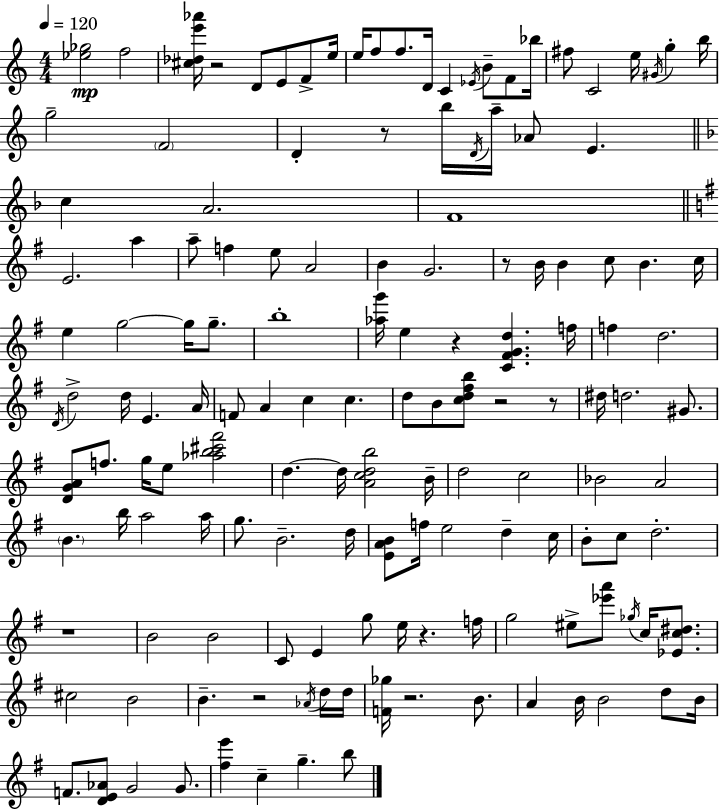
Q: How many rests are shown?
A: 10